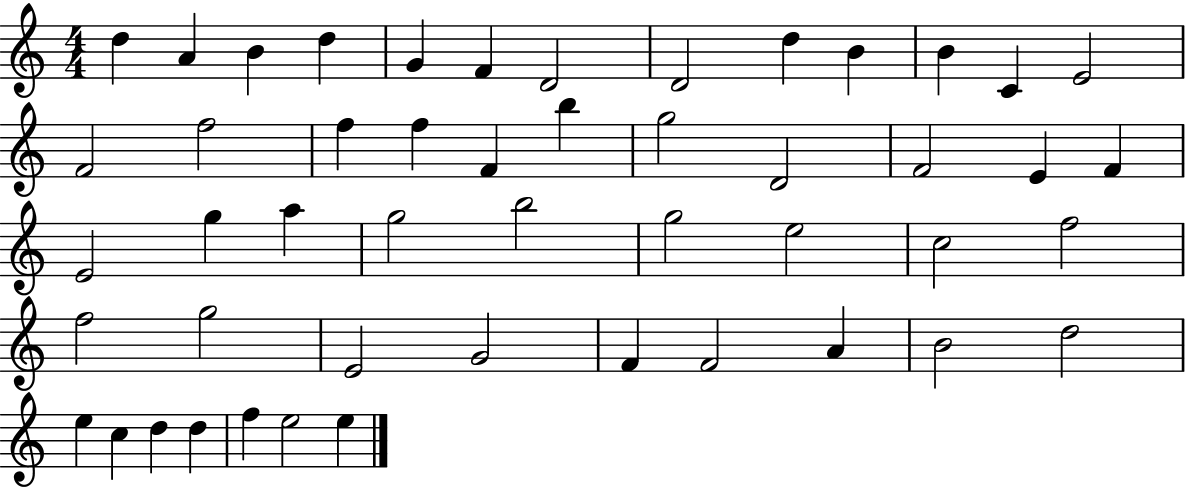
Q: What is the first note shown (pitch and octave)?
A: D5